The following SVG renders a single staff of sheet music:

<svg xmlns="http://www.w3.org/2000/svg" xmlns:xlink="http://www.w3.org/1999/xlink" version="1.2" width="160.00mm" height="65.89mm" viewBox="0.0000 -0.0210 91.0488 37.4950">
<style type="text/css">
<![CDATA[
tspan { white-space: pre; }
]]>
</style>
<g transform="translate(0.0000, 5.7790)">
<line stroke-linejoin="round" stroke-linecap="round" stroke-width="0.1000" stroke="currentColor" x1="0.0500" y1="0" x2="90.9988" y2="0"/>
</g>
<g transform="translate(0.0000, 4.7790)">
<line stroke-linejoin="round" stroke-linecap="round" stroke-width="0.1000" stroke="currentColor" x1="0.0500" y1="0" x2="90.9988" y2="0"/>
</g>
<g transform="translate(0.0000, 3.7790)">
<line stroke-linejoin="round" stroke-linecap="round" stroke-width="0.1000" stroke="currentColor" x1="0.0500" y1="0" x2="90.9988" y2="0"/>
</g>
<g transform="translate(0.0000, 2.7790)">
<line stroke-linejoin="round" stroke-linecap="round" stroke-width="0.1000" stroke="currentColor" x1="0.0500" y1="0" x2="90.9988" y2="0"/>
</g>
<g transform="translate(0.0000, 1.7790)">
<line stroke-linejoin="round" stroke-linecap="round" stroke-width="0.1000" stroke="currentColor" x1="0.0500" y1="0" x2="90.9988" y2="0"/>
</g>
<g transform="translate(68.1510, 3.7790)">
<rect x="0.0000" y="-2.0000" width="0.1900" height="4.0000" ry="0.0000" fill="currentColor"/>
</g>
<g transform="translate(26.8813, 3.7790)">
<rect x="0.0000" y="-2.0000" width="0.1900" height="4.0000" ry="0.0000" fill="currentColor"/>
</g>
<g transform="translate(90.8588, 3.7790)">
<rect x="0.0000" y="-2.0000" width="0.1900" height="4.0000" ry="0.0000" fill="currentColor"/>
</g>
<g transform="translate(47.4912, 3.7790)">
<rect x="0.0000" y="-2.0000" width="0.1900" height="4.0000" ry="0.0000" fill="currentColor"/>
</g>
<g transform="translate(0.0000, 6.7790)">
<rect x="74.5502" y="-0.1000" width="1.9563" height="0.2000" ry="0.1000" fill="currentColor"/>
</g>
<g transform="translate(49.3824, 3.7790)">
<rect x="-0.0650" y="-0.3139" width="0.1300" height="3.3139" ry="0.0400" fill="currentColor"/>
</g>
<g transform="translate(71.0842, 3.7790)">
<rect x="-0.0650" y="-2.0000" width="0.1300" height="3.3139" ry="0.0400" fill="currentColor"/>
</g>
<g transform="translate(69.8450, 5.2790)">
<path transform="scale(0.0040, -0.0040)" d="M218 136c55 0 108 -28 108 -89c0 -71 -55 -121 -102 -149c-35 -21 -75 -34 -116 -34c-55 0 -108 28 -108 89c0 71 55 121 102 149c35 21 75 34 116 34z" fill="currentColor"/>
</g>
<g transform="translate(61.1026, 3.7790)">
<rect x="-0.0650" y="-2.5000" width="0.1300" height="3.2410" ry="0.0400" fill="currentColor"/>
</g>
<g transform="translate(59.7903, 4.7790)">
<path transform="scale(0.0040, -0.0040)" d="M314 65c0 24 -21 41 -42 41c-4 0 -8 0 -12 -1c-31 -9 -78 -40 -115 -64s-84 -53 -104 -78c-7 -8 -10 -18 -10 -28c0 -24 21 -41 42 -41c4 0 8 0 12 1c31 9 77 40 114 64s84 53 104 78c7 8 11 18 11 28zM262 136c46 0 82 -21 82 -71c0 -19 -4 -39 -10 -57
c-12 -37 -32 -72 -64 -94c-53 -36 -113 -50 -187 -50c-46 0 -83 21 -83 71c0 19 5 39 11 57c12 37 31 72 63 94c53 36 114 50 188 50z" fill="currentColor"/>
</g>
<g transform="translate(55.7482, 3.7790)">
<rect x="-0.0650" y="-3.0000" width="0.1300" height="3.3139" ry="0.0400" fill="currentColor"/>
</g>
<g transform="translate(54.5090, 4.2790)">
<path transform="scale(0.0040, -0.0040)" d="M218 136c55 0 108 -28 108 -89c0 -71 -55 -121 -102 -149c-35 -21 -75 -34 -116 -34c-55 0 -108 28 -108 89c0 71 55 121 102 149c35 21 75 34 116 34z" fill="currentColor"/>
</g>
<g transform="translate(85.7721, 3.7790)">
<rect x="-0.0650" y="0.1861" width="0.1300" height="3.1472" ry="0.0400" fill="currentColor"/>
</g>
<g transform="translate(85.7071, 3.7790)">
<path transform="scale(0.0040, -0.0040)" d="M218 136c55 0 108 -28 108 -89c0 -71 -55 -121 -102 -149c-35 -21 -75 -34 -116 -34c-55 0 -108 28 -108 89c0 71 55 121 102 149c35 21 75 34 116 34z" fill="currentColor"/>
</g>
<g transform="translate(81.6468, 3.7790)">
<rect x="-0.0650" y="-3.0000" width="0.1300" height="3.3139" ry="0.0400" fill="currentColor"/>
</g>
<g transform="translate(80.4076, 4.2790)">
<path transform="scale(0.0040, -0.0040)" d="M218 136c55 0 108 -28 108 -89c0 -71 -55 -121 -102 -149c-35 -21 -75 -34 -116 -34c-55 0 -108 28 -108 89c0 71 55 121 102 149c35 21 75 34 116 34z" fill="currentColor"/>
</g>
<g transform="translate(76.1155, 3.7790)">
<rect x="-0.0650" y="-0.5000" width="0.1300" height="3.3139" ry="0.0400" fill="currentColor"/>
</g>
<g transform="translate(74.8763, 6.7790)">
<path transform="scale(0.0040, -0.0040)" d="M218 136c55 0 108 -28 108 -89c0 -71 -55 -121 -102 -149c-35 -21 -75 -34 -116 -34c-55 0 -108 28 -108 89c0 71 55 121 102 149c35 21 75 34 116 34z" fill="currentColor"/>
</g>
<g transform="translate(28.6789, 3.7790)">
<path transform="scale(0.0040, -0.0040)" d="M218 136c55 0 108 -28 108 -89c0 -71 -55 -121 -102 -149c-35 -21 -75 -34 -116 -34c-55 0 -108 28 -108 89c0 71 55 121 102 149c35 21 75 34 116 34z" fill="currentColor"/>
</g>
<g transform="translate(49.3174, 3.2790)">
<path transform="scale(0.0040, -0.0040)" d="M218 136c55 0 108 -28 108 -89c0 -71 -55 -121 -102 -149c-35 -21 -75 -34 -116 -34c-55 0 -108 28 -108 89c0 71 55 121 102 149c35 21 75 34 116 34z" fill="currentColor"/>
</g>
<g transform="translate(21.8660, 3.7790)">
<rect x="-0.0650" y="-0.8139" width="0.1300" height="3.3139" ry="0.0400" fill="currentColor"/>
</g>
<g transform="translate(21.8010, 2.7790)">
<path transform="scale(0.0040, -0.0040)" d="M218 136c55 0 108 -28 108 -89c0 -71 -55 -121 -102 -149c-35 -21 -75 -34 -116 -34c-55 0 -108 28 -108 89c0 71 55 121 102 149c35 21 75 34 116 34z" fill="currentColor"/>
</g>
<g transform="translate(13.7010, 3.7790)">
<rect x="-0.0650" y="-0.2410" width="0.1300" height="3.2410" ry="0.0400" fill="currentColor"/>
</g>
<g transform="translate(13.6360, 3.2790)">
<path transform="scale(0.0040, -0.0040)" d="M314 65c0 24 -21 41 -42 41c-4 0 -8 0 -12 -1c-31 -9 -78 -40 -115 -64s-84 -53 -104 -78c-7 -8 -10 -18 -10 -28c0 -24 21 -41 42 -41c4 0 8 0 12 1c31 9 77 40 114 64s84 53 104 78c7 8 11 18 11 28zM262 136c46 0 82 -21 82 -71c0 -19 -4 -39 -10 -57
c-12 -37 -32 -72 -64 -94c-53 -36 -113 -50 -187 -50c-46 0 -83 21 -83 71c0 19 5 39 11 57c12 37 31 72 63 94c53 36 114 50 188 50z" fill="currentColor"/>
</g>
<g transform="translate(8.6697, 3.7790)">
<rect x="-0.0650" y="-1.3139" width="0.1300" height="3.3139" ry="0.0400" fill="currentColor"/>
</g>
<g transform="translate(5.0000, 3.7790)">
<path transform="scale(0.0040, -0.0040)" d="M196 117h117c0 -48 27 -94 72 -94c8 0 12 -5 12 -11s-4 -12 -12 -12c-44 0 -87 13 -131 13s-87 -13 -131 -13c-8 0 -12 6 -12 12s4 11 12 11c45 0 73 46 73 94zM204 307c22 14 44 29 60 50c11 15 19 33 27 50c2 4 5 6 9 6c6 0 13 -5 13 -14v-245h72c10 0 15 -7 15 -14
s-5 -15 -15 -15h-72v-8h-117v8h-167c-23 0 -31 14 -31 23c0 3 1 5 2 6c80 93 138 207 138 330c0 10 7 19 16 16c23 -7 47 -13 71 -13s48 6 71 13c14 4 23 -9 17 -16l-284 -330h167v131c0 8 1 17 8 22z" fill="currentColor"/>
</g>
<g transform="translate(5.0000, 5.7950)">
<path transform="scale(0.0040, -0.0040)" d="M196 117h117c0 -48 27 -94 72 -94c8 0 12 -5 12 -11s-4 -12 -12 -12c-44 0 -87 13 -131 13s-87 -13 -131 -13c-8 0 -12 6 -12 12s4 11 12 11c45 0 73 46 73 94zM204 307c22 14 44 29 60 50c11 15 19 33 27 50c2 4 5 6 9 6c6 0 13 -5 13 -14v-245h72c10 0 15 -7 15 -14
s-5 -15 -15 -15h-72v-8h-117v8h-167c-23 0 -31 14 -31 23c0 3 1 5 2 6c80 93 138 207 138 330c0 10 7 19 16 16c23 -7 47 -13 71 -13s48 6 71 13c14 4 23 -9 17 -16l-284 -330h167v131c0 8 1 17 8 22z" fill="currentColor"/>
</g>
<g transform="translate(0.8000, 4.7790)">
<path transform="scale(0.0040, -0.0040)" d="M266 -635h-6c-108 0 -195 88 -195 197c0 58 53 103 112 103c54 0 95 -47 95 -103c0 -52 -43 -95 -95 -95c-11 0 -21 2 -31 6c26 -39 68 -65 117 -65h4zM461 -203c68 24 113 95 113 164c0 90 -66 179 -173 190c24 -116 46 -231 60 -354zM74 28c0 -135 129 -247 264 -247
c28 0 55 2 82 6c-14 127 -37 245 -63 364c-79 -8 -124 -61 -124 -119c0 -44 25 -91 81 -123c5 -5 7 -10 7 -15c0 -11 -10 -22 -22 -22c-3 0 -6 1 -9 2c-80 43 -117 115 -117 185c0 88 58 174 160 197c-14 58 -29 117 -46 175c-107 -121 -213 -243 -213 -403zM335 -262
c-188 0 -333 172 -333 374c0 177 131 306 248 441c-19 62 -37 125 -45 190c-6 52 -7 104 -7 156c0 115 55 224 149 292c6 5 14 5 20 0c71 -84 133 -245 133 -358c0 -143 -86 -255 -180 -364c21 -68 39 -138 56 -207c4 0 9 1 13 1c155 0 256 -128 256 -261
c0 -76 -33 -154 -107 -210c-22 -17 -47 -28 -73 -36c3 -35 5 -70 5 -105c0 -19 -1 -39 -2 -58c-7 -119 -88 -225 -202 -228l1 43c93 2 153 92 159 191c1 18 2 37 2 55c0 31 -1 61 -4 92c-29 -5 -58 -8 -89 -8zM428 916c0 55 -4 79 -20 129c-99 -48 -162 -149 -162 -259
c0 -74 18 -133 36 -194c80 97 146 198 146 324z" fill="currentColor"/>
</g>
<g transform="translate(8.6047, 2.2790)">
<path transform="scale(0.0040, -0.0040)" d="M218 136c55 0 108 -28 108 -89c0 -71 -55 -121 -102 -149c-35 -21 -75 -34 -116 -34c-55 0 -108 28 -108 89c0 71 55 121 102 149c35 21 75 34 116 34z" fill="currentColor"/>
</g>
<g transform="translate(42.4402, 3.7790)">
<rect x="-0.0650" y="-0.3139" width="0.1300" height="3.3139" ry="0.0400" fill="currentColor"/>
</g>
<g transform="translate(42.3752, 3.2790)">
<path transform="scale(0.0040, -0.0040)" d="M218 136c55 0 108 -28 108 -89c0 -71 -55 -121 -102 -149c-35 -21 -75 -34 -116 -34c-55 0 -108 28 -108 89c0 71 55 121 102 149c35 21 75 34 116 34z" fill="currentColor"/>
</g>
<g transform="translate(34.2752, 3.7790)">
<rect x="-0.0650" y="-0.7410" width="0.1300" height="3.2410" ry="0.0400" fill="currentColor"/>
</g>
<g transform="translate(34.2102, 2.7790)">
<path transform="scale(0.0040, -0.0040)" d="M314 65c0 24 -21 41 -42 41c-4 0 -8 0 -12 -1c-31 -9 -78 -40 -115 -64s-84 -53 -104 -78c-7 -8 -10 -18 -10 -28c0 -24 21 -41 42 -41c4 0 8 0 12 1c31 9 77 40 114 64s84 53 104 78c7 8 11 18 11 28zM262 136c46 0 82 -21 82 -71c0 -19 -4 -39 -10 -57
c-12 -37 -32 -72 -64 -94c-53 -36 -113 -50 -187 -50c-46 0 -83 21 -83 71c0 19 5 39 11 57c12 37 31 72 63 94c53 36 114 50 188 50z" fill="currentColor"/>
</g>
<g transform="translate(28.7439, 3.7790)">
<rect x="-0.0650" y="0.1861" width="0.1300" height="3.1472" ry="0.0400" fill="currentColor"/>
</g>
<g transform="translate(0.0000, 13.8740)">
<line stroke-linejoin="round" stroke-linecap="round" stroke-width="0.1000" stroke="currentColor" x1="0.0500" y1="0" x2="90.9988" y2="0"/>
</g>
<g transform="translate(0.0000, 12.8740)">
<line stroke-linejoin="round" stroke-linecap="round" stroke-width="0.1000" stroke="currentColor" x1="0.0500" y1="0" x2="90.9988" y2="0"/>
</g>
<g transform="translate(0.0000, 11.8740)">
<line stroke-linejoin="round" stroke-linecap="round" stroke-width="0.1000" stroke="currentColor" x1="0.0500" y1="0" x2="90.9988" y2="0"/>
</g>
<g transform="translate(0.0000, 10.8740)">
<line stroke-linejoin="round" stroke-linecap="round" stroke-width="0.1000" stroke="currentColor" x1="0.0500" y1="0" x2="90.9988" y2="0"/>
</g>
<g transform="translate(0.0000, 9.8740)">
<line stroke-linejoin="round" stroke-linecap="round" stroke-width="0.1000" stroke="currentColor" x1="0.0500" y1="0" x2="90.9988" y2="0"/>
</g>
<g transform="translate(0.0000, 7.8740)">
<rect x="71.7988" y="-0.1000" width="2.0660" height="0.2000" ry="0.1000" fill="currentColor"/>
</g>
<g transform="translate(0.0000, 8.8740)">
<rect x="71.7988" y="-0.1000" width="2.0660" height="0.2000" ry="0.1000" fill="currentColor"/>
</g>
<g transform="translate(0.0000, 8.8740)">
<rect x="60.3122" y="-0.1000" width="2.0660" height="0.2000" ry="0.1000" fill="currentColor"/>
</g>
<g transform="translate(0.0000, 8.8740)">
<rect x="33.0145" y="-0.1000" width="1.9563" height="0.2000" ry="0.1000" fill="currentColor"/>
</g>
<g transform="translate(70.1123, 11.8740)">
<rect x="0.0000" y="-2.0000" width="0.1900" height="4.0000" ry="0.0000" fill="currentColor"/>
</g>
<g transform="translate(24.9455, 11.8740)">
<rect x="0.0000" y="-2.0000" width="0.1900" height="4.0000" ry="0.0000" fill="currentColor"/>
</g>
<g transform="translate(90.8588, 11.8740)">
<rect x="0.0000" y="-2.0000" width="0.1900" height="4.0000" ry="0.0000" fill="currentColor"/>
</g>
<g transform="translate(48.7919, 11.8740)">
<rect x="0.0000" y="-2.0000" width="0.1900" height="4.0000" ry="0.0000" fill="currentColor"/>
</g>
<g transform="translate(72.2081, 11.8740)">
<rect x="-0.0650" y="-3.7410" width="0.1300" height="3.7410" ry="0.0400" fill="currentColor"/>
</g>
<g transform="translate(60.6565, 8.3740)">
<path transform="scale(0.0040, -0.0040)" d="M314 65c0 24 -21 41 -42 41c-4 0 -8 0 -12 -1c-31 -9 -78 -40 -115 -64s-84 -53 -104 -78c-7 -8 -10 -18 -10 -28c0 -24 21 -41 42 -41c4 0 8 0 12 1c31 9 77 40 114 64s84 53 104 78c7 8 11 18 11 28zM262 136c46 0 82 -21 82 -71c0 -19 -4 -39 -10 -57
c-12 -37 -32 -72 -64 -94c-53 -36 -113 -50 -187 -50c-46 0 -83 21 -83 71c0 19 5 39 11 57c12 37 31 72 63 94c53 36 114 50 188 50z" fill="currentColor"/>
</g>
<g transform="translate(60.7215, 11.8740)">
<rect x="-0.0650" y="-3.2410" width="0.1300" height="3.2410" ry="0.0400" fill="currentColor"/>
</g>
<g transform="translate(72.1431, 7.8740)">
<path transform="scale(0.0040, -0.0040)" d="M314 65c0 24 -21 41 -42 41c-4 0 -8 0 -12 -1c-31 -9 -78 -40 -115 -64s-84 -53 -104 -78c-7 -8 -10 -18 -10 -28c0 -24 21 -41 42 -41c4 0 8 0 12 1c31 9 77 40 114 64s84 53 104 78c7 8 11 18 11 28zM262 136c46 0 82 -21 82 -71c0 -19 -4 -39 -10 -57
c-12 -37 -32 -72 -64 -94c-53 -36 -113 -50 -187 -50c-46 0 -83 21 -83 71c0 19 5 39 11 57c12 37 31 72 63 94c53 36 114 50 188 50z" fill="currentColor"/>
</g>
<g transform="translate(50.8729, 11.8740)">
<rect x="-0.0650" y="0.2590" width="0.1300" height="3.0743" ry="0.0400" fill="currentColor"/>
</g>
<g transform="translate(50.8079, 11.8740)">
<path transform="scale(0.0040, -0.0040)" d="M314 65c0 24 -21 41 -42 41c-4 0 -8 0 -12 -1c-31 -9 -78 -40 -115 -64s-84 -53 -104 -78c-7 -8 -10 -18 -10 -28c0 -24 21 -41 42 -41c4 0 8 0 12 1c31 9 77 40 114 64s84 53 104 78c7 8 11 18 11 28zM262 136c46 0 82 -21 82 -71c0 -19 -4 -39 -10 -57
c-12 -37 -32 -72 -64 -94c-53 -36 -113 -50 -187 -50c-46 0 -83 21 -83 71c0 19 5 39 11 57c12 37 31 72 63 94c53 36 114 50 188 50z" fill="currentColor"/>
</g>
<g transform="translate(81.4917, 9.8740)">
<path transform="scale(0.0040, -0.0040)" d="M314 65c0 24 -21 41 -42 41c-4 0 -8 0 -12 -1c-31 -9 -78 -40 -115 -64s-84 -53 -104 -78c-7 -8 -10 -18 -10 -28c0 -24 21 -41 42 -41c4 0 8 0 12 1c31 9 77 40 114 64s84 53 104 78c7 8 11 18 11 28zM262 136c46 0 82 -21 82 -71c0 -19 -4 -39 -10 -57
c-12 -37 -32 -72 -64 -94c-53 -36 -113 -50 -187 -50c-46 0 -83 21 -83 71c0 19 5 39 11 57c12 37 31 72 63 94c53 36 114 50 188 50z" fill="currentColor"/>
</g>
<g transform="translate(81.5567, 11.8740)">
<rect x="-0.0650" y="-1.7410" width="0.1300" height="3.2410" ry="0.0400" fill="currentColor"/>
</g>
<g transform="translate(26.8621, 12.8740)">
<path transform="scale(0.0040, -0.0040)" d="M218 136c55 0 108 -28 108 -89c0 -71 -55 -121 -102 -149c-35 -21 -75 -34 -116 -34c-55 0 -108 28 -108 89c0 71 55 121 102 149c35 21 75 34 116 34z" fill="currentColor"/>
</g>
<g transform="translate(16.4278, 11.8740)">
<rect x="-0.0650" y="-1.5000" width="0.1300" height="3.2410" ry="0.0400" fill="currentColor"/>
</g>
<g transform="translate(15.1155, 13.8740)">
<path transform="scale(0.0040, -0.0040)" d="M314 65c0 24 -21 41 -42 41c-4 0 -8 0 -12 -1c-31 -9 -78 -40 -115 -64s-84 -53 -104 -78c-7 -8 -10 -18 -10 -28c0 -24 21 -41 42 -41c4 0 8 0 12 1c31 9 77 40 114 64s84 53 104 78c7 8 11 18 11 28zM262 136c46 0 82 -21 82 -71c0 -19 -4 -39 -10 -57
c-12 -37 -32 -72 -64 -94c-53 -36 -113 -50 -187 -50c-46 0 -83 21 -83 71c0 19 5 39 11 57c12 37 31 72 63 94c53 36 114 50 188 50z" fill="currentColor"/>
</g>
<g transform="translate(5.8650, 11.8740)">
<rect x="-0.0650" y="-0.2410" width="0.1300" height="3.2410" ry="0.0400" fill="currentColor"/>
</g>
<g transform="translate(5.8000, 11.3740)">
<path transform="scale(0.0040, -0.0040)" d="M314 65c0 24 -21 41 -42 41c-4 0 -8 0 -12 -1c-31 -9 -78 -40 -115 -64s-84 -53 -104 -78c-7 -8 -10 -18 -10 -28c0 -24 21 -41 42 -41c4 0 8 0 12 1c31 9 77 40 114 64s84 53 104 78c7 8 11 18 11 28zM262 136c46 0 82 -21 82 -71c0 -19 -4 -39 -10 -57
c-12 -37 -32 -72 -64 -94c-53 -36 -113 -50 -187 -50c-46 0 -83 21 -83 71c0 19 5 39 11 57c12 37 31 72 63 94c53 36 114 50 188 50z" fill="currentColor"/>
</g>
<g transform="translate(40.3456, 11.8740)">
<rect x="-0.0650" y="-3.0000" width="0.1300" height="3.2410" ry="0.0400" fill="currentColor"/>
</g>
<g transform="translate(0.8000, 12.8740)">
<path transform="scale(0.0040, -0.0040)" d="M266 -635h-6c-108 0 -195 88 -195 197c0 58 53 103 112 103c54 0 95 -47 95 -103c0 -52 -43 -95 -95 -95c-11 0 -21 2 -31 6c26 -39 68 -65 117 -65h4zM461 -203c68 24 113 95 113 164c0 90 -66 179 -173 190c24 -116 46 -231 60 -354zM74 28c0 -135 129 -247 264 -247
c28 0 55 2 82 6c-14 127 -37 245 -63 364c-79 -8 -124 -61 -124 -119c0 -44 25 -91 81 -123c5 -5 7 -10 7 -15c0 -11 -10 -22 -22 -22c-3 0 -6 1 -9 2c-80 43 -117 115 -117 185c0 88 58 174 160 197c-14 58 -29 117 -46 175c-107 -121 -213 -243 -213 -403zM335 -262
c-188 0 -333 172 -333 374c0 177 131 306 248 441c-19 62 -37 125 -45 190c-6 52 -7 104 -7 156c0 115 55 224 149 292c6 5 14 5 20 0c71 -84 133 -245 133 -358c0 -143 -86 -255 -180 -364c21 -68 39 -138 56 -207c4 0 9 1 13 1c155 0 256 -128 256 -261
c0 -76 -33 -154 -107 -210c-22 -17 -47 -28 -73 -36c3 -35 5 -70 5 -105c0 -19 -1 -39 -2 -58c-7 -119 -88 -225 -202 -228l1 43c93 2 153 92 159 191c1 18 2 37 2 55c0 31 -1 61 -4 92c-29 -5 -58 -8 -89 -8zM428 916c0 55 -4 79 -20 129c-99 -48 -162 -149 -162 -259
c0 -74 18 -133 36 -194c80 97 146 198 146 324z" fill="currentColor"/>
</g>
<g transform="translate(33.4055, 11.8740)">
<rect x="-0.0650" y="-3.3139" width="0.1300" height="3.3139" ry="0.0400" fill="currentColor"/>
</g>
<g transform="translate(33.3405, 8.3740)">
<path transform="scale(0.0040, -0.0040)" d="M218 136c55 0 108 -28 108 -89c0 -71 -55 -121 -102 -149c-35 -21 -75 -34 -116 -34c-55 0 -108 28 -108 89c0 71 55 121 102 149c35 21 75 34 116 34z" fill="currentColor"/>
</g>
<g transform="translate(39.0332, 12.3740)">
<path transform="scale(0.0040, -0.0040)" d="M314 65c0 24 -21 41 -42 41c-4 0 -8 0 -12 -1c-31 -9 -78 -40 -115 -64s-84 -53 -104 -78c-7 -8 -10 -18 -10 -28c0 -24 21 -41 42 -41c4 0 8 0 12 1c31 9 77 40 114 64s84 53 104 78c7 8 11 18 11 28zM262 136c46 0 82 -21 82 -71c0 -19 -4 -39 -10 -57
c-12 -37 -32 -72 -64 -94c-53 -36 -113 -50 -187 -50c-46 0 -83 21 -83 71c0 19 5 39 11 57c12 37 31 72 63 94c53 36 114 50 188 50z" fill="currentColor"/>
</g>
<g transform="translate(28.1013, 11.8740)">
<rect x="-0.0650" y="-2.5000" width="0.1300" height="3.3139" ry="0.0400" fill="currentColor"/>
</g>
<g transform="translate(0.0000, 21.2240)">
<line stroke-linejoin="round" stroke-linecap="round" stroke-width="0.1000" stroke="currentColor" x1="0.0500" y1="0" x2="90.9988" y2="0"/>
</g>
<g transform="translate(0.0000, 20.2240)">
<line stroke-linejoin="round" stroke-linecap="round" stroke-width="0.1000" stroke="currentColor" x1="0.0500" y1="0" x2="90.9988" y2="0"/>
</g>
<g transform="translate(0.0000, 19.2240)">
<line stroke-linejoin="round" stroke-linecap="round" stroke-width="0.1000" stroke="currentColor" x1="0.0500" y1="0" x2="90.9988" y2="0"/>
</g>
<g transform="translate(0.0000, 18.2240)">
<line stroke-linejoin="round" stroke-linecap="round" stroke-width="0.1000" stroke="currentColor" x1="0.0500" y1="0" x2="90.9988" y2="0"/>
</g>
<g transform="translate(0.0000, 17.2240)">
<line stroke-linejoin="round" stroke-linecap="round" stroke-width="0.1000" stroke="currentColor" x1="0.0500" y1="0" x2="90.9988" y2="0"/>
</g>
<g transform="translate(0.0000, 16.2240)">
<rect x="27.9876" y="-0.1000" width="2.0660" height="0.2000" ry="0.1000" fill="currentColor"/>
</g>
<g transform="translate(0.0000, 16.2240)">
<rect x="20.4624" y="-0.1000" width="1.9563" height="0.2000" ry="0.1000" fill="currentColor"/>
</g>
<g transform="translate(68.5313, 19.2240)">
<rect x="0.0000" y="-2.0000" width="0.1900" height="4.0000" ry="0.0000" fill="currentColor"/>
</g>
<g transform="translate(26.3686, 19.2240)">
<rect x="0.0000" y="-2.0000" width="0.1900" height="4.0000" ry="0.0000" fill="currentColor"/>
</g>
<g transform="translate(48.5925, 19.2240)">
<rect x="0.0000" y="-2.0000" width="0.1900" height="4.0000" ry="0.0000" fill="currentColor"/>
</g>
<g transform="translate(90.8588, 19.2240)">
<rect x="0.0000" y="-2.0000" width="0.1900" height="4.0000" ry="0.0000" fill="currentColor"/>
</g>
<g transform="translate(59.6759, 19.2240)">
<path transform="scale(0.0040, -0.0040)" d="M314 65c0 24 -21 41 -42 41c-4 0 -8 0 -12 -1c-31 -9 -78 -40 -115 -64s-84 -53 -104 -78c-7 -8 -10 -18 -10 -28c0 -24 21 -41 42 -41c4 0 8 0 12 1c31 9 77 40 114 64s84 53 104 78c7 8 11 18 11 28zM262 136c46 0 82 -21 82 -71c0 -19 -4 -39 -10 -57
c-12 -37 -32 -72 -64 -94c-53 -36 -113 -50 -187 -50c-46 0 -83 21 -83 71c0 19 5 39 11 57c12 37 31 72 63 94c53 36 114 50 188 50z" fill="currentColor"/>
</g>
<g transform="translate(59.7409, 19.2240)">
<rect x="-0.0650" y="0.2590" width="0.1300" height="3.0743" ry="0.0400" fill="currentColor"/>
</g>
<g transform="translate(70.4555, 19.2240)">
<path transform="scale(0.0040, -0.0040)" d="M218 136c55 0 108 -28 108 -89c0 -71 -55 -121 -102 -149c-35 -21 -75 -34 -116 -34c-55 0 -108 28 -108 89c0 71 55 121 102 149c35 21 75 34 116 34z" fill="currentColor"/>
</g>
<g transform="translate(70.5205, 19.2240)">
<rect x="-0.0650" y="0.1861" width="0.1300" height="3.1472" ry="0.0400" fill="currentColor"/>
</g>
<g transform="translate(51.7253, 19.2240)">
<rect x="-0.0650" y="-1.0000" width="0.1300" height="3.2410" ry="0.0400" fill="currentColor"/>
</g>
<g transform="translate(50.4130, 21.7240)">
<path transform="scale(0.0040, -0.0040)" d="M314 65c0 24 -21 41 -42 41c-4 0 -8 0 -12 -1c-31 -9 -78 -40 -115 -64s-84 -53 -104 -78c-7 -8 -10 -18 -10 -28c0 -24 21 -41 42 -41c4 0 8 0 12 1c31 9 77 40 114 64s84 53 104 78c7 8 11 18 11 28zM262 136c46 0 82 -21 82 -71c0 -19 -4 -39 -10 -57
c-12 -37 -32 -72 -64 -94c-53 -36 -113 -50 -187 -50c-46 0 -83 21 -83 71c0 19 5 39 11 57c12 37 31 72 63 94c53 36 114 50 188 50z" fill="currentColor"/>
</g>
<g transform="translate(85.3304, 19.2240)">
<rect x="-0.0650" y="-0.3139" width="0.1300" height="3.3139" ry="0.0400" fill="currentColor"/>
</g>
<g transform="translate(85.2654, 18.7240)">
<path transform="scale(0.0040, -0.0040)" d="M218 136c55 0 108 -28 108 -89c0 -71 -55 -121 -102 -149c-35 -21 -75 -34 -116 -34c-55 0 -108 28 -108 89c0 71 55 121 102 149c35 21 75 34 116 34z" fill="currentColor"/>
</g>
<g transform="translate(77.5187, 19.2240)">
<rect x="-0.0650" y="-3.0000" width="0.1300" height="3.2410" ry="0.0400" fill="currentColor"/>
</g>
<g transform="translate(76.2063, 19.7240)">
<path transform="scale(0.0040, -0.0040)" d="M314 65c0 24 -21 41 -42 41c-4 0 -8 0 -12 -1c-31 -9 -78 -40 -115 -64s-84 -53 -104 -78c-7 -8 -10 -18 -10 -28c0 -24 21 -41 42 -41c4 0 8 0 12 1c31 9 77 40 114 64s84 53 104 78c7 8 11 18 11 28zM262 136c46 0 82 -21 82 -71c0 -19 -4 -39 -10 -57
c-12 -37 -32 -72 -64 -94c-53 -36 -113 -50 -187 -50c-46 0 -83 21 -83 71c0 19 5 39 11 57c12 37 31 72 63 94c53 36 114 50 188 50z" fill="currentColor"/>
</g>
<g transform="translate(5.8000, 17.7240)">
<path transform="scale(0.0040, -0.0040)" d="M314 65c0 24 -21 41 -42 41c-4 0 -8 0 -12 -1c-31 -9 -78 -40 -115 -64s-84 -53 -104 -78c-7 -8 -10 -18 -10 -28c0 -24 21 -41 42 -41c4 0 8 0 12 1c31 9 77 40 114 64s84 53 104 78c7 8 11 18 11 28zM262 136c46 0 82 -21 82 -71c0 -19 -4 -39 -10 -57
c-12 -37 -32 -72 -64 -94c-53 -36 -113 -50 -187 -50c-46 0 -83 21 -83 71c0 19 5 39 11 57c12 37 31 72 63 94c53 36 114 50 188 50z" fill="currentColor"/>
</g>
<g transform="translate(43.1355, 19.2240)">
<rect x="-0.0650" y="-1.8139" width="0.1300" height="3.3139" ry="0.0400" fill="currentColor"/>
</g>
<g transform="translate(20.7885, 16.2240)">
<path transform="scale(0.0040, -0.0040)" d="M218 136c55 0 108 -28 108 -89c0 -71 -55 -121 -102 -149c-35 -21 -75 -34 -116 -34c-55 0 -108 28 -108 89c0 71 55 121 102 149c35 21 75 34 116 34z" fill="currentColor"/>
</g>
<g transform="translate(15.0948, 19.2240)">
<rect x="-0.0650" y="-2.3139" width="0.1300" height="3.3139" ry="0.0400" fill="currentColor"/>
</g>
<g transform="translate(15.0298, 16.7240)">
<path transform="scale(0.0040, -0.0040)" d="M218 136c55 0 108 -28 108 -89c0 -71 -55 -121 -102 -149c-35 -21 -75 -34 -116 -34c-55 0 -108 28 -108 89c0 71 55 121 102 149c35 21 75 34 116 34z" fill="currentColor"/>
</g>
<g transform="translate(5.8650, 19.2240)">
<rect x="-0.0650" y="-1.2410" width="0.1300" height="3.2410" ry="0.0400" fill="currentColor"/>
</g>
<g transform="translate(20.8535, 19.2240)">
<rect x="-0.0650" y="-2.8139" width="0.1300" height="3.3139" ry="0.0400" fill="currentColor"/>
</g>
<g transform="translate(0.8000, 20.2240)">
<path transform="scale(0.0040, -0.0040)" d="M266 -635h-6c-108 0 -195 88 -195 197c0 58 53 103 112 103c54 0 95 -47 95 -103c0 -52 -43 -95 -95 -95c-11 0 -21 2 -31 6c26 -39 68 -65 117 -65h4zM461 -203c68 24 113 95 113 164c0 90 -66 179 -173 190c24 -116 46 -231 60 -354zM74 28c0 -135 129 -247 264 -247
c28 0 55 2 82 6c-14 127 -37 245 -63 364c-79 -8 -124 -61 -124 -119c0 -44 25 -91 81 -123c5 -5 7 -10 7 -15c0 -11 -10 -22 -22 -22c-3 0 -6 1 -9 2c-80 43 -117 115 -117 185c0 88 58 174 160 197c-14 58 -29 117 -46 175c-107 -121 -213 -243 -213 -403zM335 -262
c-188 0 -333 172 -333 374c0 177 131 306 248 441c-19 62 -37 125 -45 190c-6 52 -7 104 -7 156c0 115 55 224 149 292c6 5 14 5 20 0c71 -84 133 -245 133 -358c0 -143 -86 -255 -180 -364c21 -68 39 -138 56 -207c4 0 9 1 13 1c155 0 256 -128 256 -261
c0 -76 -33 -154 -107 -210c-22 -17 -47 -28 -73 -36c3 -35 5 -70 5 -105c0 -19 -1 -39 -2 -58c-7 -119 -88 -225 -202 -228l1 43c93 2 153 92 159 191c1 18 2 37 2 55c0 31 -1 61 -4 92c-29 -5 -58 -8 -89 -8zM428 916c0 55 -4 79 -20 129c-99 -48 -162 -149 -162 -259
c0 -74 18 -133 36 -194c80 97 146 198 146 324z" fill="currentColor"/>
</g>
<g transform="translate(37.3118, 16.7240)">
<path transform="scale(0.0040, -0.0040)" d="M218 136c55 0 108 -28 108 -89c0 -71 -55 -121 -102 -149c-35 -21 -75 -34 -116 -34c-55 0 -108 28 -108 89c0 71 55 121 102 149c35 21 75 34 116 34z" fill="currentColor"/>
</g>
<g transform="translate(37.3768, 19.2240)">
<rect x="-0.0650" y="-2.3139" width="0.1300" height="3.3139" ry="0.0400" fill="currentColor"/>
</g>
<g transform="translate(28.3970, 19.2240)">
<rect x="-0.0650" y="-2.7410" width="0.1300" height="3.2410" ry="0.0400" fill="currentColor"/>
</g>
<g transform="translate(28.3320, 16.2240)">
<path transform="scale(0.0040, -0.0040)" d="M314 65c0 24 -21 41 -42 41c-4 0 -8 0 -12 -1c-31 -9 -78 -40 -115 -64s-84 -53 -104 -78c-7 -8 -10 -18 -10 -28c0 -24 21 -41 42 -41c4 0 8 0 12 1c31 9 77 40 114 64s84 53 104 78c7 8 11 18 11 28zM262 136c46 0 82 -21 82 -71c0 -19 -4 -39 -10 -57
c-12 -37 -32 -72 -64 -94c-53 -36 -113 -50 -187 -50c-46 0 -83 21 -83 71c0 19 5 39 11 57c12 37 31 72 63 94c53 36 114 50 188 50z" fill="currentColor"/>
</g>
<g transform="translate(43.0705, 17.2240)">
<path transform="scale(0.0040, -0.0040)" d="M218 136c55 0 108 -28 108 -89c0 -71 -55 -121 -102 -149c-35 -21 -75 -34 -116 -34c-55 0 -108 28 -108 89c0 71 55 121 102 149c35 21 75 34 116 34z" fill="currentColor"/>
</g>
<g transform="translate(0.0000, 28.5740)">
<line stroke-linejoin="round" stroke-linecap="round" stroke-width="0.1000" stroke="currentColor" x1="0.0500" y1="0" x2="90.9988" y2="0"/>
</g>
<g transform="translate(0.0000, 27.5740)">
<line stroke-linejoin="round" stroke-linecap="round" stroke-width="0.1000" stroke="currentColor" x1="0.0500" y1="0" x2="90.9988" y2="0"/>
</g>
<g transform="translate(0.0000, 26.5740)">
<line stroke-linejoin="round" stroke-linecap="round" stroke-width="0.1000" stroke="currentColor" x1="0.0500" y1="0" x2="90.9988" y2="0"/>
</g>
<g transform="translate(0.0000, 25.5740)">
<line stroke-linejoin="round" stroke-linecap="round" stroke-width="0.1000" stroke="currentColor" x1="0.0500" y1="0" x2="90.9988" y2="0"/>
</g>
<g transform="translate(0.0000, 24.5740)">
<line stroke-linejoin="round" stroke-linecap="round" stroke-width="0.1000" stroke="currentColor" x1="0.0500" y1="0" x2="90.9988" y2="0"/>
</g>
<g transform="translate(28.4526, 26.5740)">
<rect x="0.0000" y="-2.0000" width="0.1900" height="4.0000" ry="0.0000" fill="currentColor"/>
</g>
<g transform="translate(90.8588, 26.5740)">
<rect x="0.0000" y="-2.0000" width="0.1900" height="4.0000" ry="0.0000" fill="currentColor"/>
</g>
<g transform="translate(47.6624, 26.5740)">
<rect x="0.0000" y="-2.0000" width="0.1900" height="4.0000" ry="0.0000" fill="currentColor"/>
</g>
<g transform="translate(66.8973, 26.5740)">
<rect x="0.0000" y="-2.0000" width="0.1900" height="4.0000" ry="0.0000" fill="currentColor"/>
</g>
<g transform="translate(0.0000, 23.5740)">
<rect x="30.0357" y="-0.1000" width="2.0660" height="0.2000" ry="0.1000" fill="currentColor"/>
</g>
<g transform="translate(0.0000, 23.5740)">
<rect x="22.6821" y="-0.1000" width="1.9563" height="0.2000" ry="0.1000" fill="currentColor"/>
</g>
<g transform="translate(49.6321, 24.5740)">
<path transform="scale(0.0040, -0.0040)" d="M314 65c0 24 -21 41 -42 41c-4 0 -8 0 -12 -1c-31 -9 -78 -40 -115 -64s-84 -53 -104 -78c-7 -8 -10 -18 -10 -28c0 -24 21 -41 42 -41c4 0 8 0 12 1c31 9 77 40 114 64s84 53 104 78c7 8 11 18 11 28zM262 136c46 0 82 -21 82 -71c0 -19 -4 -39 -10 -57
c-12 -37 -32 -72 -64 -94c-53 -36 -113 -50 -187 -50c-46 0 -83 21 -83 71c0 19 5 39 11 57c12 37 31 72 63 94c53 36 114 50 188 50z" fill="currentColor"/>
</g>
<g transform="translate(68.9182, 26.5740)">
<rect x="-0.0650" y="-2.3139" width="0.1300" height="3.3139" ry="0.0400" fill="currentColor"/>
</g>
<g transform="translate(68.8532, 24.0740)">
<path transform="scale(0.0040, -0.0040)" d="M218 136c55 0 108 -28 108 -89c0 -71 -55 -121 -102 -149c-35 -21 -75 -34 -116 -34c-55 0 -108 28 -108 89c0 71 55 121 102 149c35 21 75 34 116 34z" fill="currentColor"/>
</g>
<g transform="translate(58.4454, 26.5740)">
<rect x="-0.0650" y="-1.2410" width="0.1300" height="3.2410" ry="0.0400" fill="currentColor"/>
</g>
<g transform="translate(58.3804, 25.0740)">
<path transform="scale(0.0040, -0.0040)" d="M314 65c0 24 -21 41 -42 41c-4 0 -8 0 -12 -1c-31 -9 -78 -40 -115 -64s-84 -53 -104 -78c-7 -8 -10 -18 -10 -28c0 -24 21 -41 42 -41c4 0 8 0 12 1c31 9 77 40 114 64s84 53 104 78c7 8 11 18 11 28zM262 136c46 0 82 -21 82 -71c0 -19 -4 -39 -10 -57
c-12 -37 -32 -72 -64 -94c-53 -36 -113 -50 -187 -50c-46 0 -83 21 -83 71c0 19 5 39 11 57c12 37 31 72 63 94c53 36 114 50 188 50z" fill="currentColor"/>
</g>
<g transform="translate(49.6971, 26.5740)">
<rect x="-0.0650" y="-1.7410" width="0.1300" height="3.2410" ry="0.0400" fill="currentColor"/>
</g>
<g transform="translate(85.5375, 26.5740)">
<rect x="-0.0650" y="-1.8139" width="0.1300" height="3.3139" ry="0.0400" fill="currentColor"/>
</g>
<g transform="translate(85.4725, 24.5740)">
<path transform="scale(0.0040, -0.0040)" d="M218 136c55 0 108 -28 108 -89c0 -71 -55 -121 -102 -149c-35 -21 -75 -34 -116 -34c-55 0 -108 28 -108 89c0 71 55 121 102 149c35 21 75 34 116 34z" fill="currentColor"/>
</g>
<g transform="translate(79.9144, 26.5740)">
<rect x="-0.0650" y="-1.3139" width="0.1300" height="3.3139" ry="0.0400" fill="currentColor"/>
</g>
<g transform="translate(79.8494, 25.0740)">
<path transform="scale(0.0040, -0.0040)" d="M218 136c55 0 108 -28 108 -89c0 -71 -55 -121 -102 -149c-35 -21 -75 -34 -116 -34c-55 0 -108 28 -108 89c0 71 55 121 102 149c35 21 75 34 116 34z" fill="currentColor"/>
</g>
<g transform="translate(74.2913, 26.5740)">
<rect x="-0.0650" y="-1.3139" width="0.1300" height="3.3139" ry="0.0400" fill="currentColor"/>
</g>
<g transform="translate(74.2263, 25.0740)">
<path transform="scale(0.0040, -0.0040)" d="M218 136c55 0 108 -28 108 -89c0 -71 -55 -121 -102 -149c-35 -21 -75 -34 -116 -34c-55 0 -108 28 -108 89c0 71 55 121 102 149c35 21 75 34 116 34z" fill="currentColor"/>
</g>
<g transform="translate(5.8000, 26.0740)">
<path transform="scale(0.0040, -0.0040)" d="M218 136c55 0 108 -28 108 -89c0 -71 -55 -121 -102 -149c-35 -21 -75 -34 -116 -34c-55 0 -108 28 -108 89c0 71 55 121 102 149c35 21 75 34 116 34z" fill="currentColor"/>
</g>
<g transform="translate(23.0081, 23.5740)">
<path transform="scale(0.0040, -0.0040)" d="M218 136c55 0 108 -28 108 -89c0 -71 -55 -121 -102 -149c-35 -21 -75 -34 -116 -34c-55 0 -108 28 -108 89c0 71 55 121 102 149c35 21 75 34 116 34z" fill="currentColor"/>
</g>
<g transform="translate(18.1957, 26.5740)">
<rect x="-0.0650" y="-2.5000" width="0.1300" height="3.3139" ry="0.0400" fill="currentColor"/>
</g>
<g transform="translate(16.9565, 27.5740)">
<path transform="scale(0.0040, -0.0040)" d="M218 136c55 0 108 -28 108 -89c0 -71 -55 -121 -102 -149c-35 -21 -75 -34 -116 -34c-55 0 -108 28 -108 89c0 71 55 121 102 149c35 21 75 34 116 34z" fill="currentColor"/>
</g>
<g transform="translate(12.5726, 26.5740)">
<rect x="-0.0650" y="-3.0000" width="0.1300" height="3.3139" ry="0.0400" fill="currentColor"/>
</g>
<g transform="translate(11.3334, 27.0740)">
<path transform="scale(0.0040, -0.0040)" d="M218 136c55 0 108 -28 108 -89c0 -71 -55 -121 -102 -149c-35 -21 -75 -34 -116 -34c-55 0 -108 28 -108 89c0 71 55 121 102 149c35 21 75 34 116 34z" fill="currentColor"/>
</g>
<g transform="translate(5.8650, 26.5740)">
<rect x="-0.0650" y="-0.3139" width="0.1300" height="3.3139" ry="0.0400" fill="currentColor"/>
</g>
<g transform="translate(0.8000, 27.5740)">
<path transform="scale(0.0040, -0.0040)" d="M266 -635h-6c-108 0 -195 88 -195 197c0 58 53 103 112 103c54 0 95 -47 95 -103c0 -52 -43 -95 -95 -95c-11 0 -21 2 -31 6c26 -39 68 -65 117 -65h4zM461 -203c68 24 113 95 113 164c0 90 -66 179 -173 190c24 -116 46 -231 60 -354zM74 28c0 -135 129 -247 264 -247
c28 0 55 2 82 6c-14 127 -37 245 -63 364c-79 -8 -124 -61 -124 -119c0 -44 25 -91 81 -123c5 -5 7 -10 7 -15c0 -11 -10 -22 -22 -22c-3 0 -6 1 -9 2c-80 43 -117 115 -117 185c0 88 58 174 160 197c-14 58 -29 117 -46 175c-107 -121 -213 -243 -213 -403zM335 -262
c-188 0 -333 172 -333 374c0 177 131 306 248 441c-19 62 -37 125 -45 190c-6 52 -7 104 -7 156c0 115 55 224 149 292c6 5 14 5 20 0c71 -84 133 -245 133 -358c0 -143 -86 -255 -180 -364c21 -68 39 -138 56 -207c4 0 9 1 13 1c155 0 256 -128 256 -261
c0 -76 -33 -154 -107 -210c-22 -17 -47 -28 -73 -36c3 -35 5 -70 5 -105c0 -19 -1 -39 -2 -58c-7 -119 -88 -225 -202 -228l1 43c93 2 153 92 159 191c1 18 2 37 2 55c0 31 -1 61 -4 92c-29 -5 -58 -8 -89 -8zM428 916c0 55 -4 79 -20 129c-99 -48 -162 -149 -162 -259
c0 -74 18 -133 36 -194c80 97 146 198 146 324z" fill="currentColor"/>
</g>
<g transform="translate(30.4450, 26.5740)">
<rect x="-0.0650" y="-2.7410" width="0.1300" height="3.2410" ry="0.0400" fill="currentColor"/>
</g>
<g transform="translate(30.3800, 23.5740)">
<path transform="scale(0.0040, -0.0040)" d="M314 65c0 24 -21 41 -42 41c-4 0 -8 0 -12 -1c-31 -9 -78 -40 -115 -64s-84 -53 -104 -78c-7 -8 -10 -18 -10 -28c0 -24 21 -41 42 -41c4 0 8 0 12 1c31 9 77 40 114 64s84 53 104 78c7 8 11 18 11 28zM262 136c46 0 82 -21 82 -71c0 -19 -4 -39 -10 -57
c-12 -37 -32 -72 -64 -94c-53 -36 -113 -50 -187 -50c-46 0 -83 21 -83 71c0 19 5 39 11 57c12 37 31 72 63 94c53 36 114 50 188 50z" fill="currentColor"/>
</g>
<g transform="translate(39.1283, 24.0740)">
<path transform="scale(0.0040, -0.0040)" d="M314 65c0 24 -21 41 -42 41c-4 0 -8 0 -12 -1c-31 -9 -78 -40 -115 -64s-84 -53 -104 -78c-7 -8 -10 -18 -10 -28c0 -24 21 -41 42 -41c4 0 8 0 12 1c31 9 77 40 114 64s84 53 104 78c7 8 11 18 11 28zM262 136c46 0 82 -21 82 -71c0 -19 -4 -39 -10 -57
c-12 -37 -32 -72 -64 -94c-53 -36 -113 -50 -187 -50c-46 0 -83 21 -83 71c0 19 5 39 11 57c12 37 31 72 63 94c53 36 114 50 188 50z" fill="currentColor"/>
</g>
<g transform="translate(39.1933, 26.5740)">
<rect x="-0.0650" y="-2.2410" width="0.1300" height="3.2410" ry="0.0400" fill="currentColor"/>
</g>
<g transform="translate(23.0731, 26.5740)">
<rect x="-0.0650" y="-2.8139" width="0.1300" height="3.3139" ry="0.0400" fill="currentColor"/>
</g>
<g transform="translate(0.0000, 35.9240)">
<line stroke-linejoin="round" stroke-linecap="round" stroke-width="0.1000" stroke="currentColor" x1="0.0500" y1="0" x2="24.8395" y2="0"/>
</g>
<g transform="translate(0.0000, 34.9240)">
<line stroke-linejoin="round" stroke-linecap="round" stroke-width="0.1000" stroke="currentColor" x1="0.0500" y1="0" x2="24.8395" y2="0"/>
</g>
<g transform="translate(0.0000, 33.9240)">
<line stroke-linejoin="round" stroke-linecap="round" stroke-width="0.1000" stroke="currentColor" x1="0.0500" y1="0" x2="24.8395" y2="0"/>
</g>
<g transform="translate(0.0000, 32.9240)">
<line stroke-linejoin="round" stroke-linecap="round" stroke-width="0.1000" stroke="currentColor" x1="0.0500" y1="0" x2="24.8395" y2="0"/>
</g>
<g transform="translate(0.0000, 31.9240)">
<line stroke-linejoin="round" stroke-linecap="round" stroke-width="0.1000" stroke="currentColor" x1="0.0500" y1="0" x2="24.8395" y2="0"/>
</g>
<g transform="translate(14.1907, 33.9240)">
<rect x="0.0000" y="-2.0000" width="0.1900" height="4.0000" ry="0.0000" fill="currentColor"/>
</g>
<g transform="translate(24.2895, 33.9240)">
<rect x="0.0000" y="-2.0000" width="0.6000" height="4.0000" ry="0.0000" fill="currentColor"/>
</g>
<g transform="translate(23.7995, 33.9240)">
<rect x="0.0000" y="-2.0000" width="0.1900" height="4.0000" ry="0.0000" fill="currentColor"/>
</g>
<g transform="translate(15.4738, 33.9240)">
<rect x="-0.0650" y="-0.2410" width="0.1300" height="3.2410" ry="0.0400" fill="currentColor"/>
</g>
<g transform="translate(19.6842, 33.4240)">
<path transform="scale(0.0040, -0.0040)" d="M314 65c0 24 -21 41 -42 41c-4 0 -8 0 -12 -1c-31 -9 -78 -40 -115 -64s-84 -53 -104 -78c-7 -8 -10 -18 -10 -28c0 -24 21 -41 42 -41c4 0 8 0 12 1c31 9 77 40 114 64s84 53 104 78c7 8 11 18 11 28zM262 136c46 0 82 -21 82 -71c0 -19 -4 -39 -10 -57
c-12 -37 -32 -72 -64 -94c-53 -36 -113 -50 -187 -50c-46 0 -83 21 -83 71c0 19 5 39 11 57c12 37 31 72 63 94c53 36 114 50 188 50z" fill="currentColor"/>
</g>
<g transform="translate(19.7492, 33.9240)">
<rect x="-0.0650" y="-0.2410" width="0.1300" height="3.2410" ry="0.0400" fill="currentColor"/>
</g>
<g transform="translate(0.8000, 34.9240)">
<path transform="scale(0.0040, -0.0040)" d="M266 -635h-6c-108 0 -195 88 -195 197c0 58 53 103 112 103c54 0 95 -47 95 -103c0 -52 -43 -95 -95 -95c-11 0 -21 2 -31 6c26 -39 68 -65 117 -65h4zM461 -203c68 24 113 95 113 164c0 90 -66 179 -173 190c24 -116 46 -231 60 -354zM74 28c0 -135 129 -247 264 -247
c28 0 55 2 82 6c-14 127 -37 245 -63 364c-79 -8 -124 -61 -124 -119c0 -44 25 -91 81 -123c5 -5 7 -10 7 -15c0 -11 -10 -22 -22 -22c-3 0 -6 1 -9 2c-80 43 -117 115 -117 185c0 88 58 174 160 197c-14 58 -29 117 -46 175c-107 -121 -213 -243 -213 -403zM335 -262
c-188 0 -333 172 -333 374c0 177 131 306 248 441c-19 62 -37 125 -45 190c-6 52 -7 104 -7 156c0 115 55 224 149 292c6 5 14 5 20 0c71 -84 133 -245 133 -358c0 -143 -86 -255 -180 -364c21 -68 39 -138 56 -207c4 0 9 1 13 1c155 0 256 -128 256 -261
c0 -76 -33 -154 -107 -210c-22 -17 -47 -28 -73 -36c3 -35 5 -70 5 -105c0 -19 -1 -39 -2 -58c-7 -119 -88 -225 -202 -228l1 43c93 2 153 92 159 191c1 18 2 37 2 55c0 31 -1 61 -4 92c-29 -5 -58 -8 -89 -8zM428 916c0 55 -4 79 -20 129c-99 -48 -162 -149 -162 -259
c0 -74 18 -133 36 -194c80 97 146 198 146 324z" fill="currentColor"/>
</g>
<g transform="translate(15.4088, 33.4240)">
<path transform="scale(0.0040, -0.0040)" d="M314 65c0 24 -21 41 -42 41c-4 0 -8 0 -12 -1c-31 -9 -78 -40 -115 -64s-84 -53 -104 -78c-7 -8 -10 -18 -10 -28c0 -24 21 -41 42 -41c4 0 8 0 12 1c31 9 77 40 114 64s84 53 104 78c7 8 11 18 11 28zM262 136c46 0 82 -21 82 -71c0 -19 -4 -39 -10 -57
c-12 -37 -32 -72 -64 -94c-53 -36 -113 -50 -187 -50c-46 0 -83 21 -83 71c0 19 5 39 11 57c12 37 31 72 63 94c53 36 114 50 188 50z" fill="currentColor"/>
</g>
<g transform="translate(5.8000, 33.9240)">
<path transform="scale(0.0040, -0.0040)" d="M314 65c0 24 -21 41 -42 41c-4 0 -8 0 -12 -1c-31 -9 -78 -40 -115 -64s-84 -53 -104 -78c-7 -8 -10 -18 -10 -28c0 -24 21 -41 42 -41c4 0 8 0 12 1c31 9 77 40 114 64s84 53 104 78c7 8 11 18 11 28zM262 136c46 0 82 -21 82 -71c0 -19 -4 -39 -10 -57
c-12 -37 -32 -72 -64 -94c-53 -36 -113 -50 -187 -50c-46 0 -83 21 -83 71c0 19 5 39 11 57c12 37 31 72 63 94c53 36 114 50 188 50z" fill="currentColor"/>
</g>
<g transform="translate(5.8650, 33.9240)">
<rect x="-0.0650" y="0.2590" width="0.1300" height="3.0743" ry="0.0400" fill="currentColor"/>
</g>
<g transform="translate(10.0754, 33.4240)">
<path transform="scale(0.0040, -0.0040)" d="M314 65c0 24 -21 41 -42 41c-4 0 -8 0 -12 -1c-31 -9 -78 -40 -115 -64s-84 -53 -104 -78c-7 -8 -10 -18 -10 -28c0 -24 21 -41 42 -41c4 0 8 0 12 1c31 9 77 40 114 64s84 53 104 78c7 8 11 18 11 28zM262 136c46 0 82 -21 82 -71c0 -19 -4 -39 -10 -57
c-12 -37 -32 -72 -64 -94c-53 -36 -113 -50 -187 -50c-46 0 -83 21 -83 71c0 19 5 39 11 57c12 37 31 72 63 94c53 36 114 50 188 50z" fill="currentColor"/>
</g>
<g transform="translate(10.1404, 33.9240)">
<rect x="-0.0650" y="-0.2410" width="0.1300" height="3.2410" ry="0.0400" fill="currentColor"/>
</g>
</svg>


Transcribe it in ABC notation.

X:1
T:
M:4/4
L:1/8
K:C
e2 c4 d2 | B2 d4 c2 | c2 A2 G4 | F2 C2 A2 B2 |
c4 E4 | G2 b2 A4 | B4 b4 | c'4 f4 |
e4 g2 a2 | a4 g2 f2 | D4 B4 | B2 A4 c2 |
c2 A2 G2 a2 | a4 g4 | f4 e4 | g2 e2 e2 f2 |
B4 c4 | c4 c4 |]